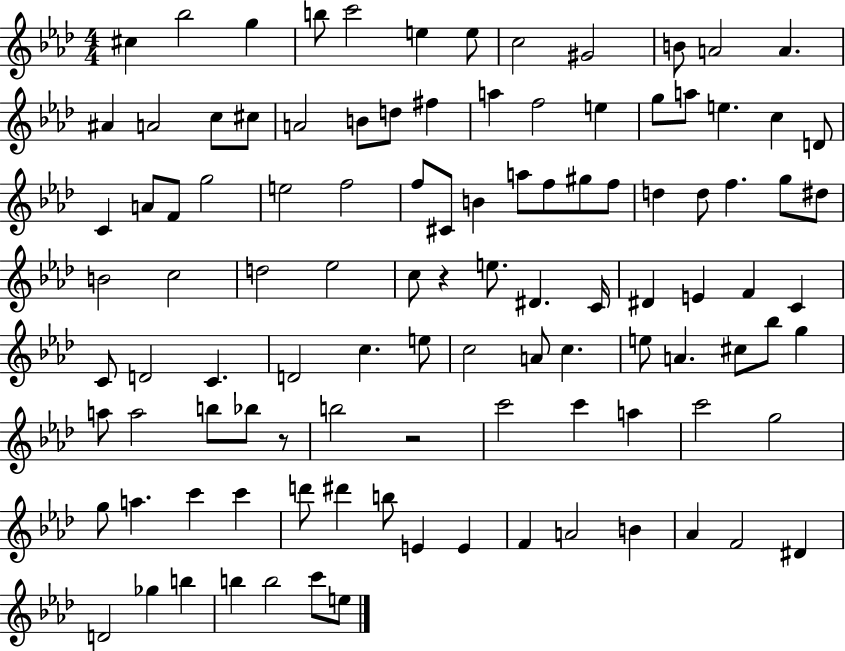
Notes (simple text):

C#5/q Bb5/h G5/q B5/e C6/h E5/q E5/e C5/h G#4/h B4/e A4/h A4/q. A#4/q A4/h C5/e C#5/e A4/h B4/e D5/e F#5/q A5/q F5/h E5/q G5/e A5/e E5/q. C5/q D4/e C4/q A4/e F4/e G5/h E5/h F5/h F5/e C#4/e B4/q A5/e F5/e G#5/e F5/e D5/q D5/e F5/q. G5/e D#5/e B4/h C5/h D5/h Eb5/h C5/e R/q E5/e. D#4/q. C4/s D#4/q E4/q F4/q C4/q C4/e D4/h C4/q. D4/h C5/q. E5/e C5/h A4/e C5/q. E5/e A4/q. C#5/e Bb5/e G5/q A5/e A5/h B5/e Bb5/e R/e B5/h R/h C6/h C6/q A5/q C6/h G5/h G5/e A5/q. C6/q C6/q D6/e D#6/q B5/e E4/q E4/q F4/q A4/h B4/q Ab4/q F4/h D#4/q D4/h Gb5/q B5/q B5/q B5/h C6/e E5/e